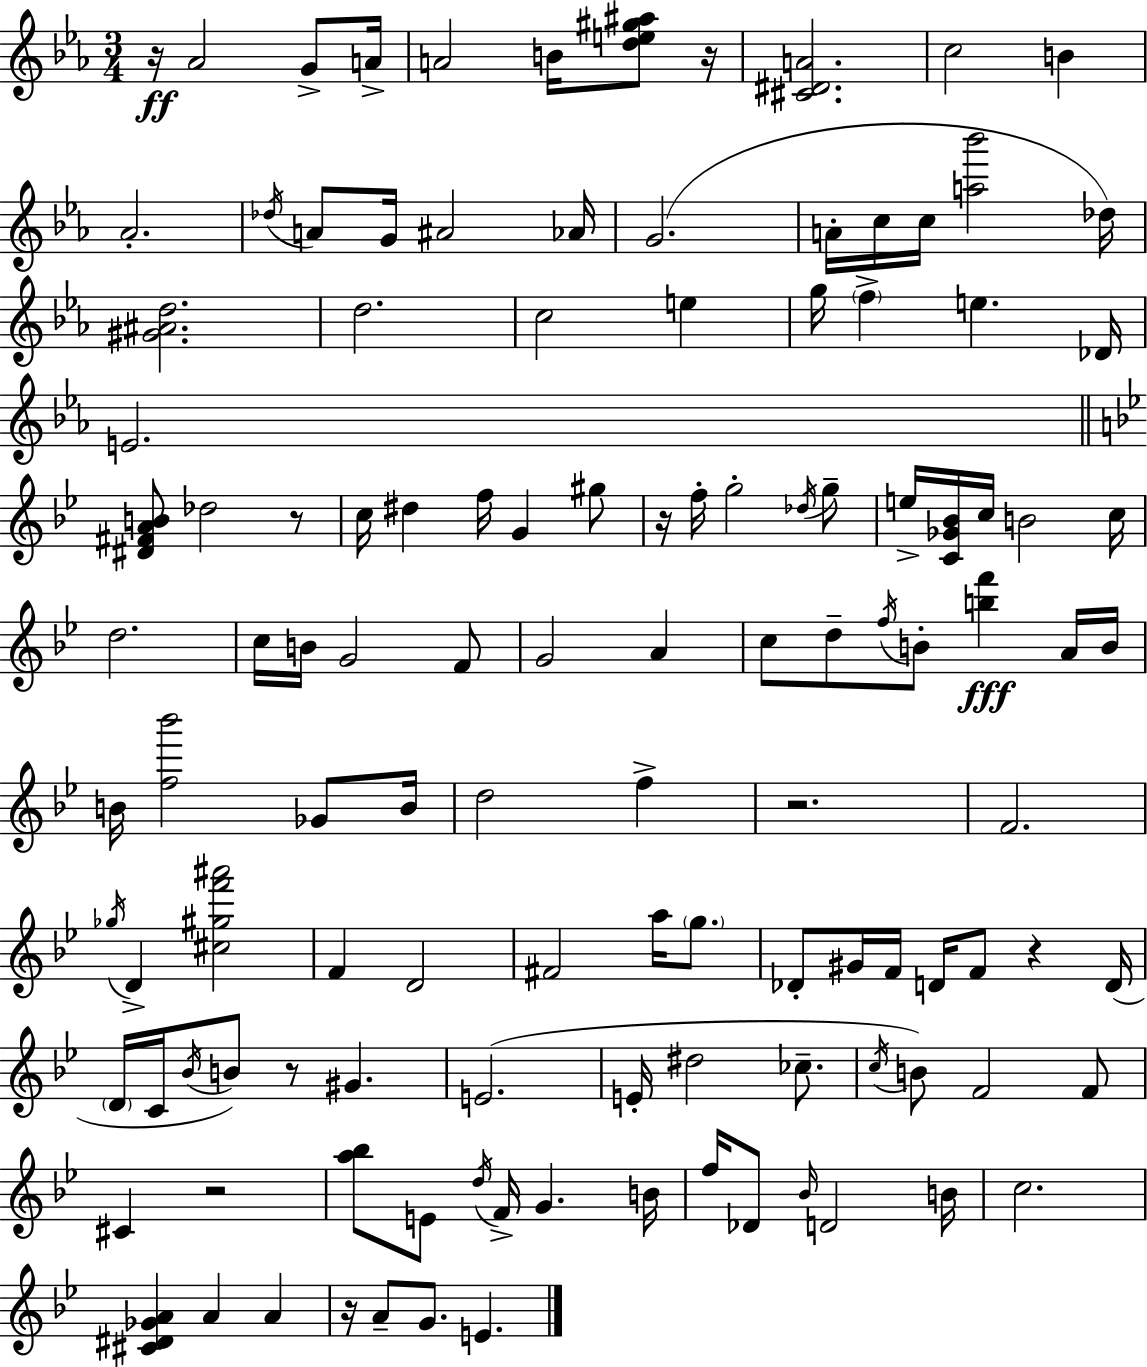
X:1
T:
M:3/4
L:1/8
K:Eb
!ff!z/2 A4 !accent!G !accent!=A/2 | =A4 =B/2 [d=e^g^a] z/2 | [^C^D=A]6 | c4 =B2 |
.A6 | {/_d/2} =A G/2 ^A4 _A/2 | (G6 | .=A/2 c/2 c/2 [=ab']4 _d/2) |
[^G^Ad]6 | d6 | c4 =e2 | g/2 !accent!f2 =e3 _D/2 |
=E6 ||
K:Bb
[^D^FA=B] _d4 z | c/2 ^d2 f/2 G2 ^g | z/2 .f/2 .g4 {/_d/2} !tenuto!g | !accent!=e/2 [C_GB]/2 c/2 =B4 c/2 |
d6 | c/2 =B/2 G4 F | G4 A2 | c !tenuto!d {/f/2} .=B !fff![=bf']2 A/2 =B/2 |
=B/2 [f_b']4 _G =B/2 | d4 !accent!f2 | z6 | F6 |
{/_g/2} !accent!D2 [^c^gf'^a']4 | F2 D4 | ^F4 a/2 g3/2 | ._D ^G/2 F/2 =D/2 F z2 (=D/2 |
D/2 C/2 {/B/2} =B) z ^G3 | (=E6 | .=E/2 ^d4 !tenuto!_c3/2 | {/c/2} =B) F4 F |
^C2 z4 | [ab] =E {/d/2} !accent!F/2 G3 =B/2 | f/2 _D {B/2} =D4 =B/2 | c6 |
[^C^D_GA]2 A2 A2 | z/2 !tenuto!A G3/2 =E3 |]